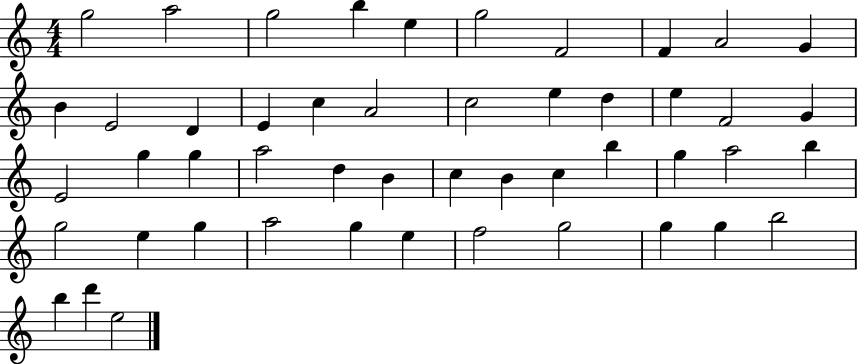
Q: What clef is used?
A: treble